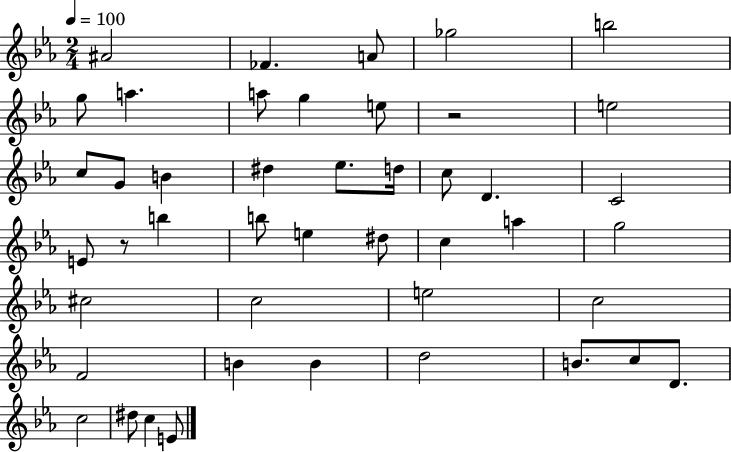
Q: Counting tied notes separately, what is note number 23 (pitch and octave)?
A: B5